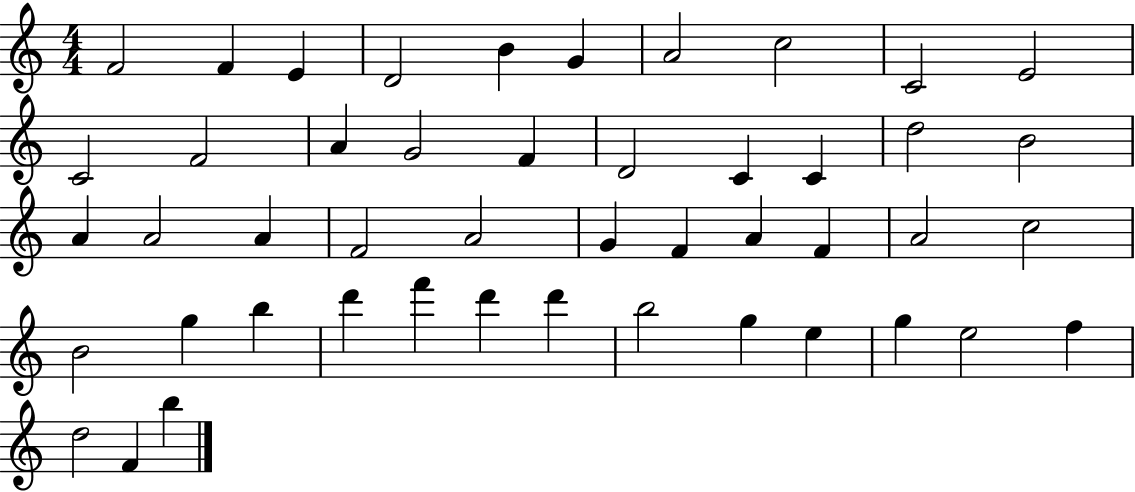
F4/h F4/q E4/q D4/h B4/q G4/q A4/h C5/h C4/h E4/h C4/h F4/h A4/q G4/h F4/q D4/h C4/q C4/q D5/h B4/h A4/q A4/h A4/q F4/h A4/h G4/q F4/q A4/q F4/q A4/h C5/h B4/h G5/q B5/q D6/q F6/q D6/q D6/q B5/h G5/q E5/q G5/q E5/h F5/q D5/h F4/q B5/q